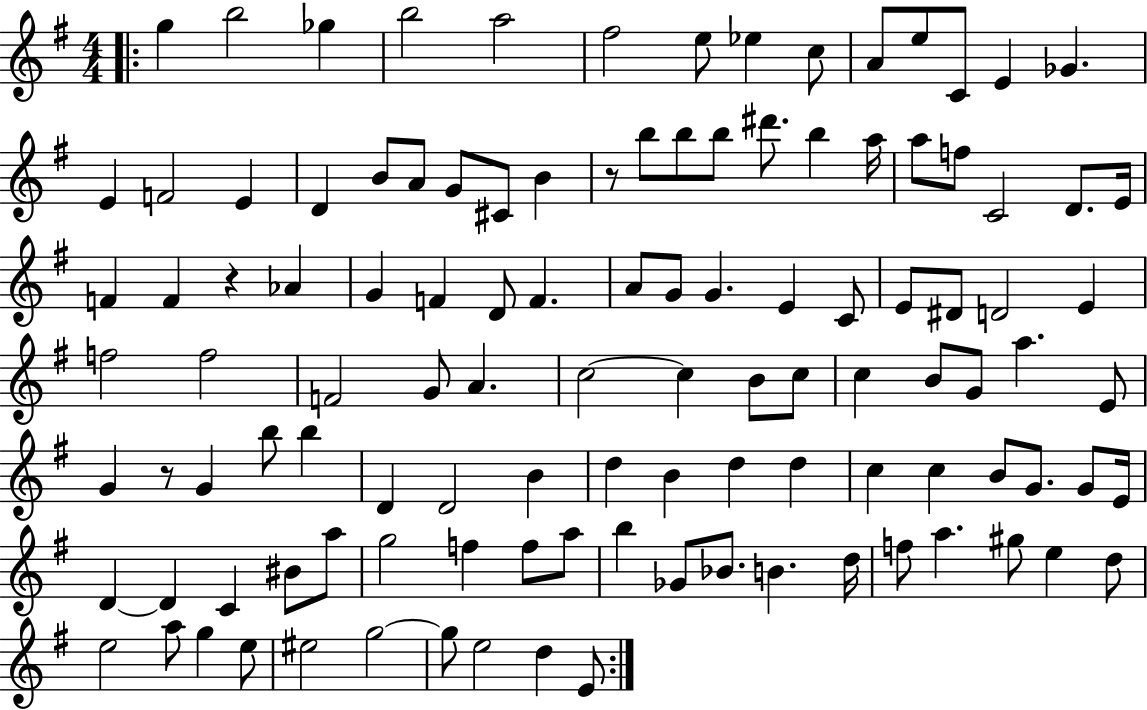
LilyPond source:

{
  \clef treble
  \numericTimeSignature
  \time 4/4
  \key g \major
  \repeat volta 2 { \bar ".|:" g''4 b''2 ges''4 | b''2 a''2 | fis''2 e''8 ees''4 c''8 | a'8 e''8 c'8 e'4 ges'4. | \break e'4 f'2 e'4 | d'4 b'8 a'8 g'8 cis'8 b'4 | r8 b''8 b''8 b''8 dis'''8. b''4 a''16 | a''8 f''8 c'2 d'8. e'16 | \break f'4 f'4 r4 aes'4 | g'4 f'4 d'8 f'4. | a'8 g'8 g'4. e'4 c'8 | e'8 dis'8 d'2 e'4 | \break f''2 f''2 | f'2 g'8 a'4. | c''2~ c''4 b'8 c''8 | c''4 b'8 g'8 a''4. e'8 | \break g'4 r8 g'4 b''8 b''4 | d'4 d'2 b'4 | d''4 b'4 d''4 d''4 | c''4 c''4 b'8 g'8. g'8 e'16 | \break d'4~ d'4 c'4 bis'8 a''8 | g''2 f''4 f''8 a''8 | b''4 ges'8 bes'8. b'4. d''16 | f''8 a''4. gis''8 e''4 d''8 | \break e''2 a''8 g''4 e''8 | eis''2 g''2~ | g''8 e''2 d''4 e'8 | }
}